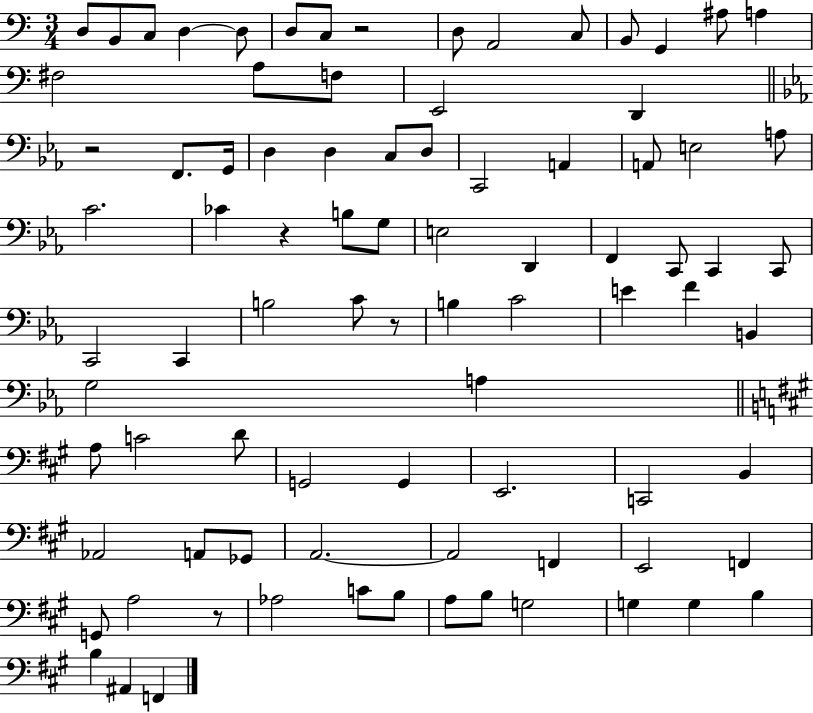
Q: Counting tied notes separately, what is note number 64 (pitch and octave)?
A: A2